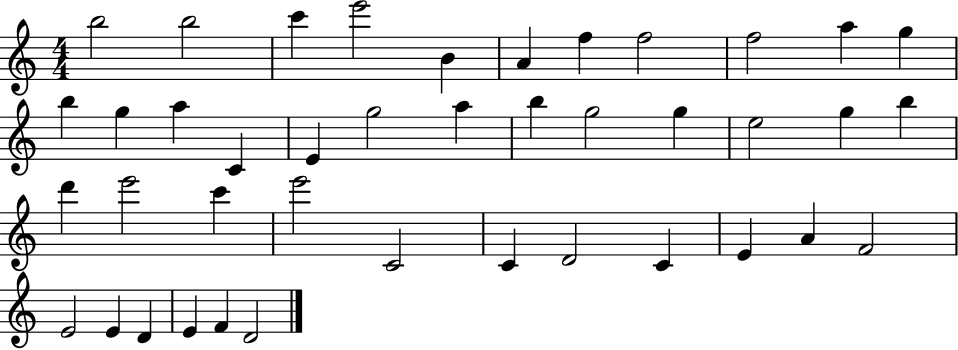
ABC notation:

X:1
T:
M:4/4
L:1/8
K:C
b4 b4 | c'2 e'4 B2 | A2 f2 f4 | f4 a2 g2 |
b2 g2 a2 C2 | E2 g4 a2 | b2 g4 g2 | e4 g2 b2 |
d'2 e'4 c'2 | e'4 C4 | C2 D4 C2 | E2 A2 F4 |
E4 E2 D2 | E2 F2 D4 |]